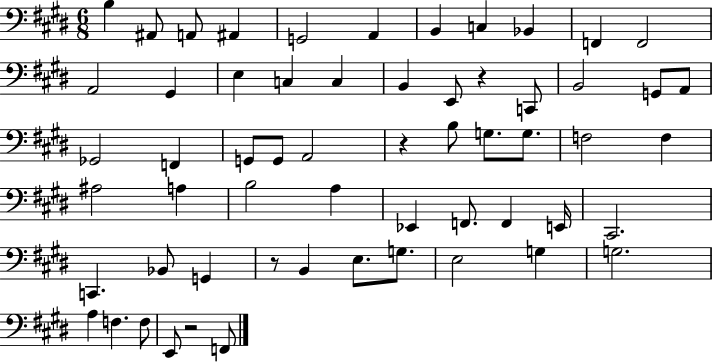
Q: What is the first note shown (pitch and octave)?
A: B3